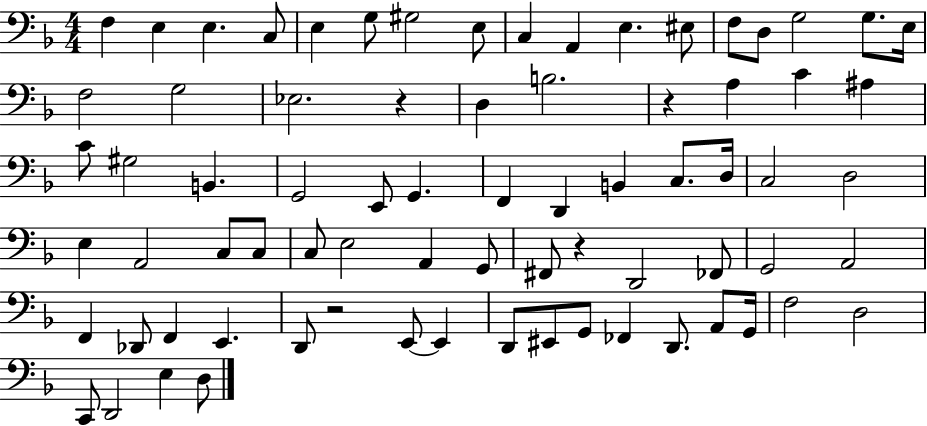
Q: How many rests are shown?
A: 4